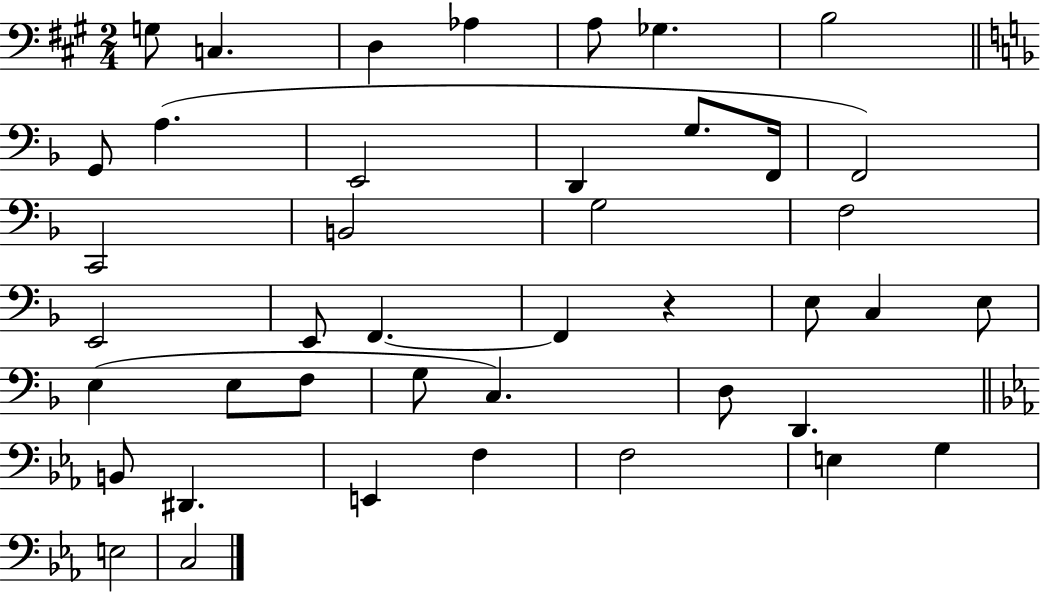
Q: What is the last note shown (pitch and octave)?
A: C3